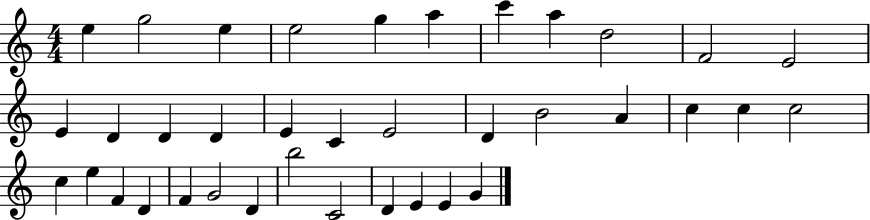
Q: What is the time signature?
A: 4/4